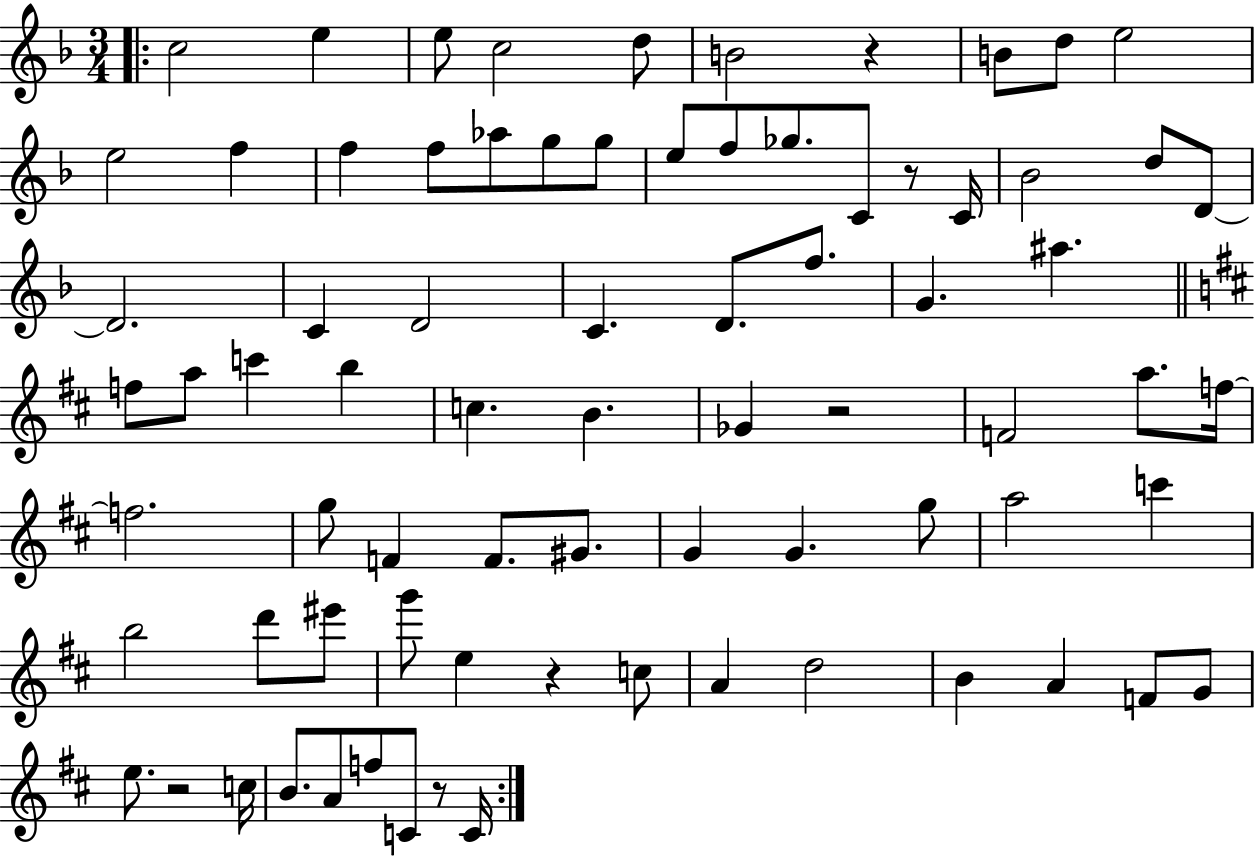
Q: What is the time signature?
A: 3/4